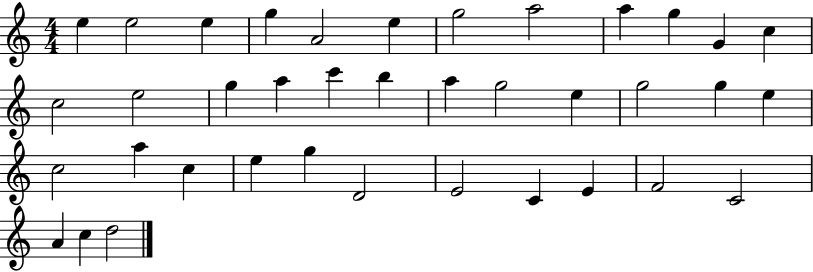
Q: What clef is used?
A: treble